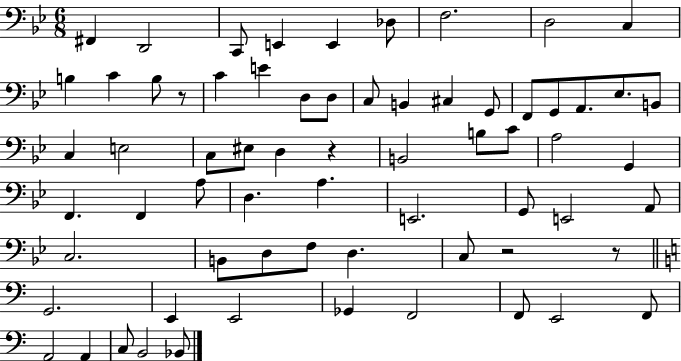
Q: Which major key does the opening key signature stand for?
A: Bb major